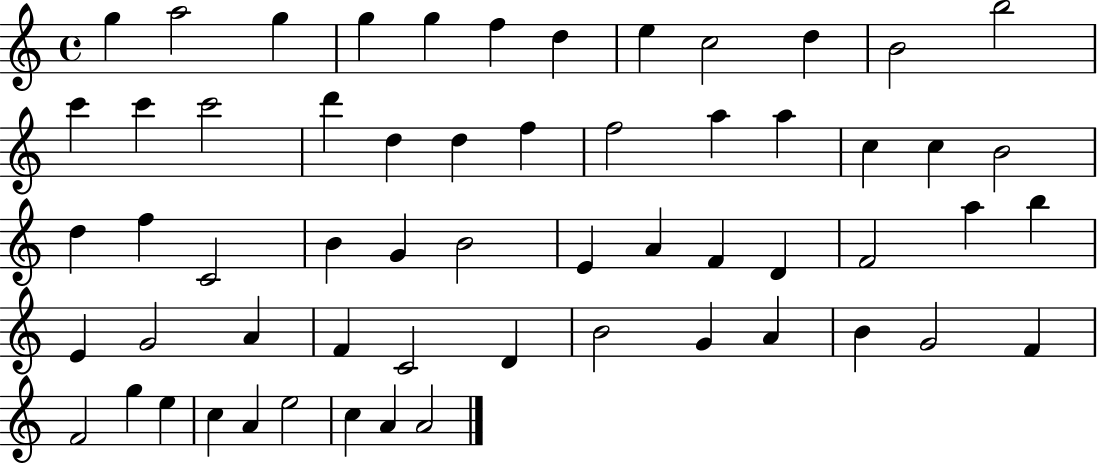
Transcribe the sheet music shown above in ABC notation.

X:1
T:
M:C
L:1/8
K:C
g2 a4 g2 | g2 g2 f2 d2 | e2 c4 d2 | B4 b4 |
c'2 c'2 c'4 | d'2 d2 d2 f2 | f4 a2 a2 | c2 c2 B4 |
d2 f2 C4 | B2 G2 B4 | E2 A2 F2 D2 | F4 a2 b2 |
E2 G4 A2 | F2 C4 D2 | B4 G2 A2 | B2 G4 F2 |
F4 g2 e2 | c2 A2 e4 | c2 A2 A4 |]